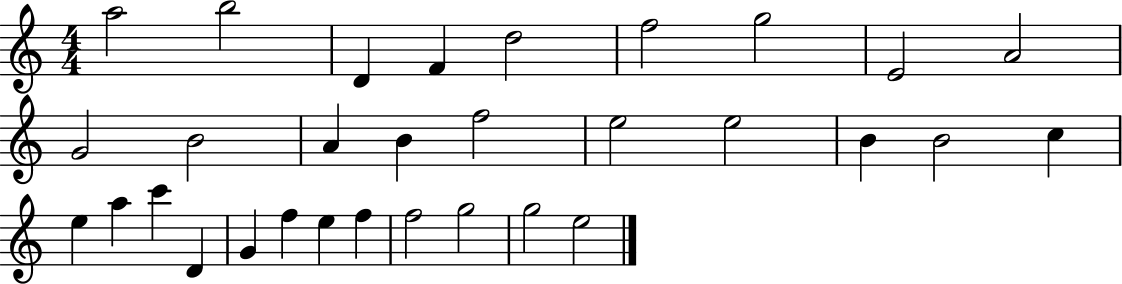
{
  \clef treble
  \numericTimeSignature
  \time 4/4
  \key c \major
  a''2 b''2 | d'4 f'4 d''2 | f''2 g''2 | e'2 a'2 | \break g'2 b'2 | a'4 b'4 f''2 | e''2 e''2 | b'4 b'2 c''4 | \break e''4 a''4 c'''4 d'4 | g'4 f''4 e''4 f''4 | f''2 g''2 | g''2 e''2 | \break \bar "|."
}